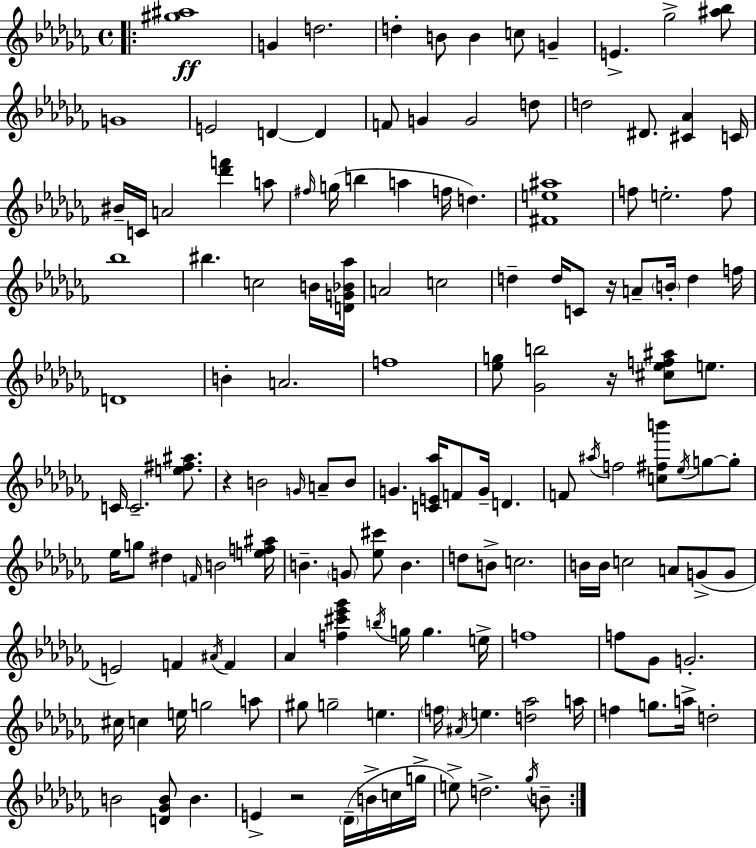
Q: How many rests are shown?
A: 4